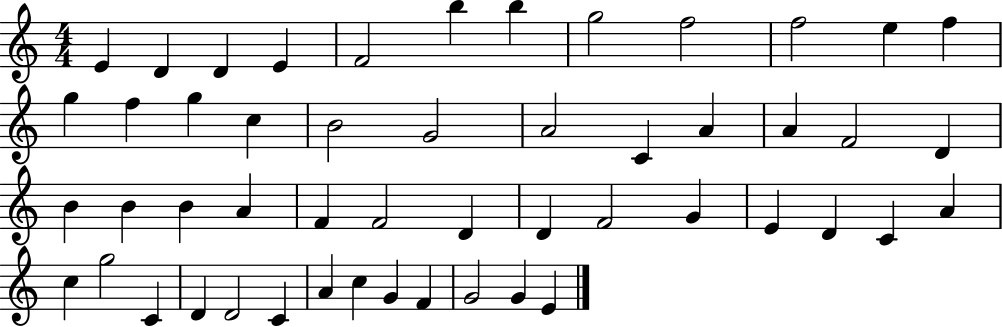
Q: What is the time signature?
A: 4/4